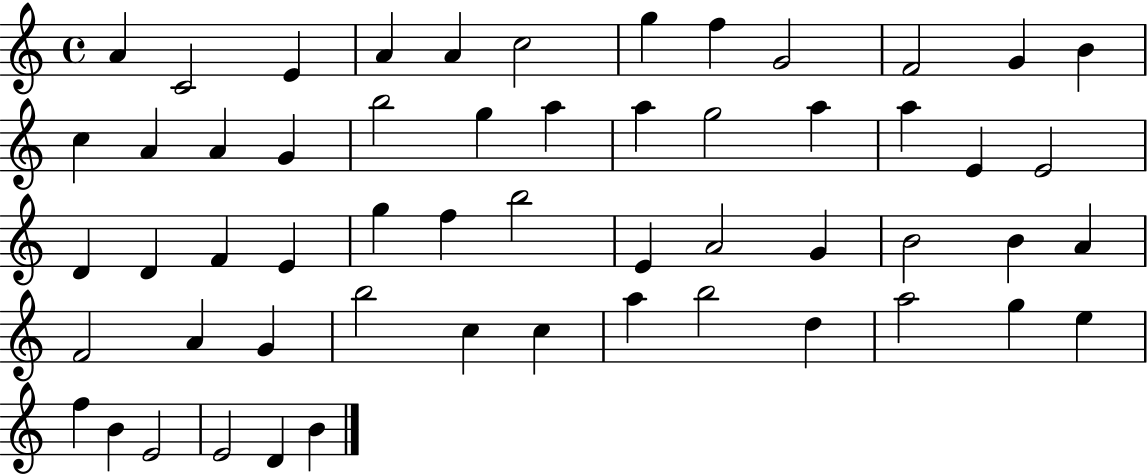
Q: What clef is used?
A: treble